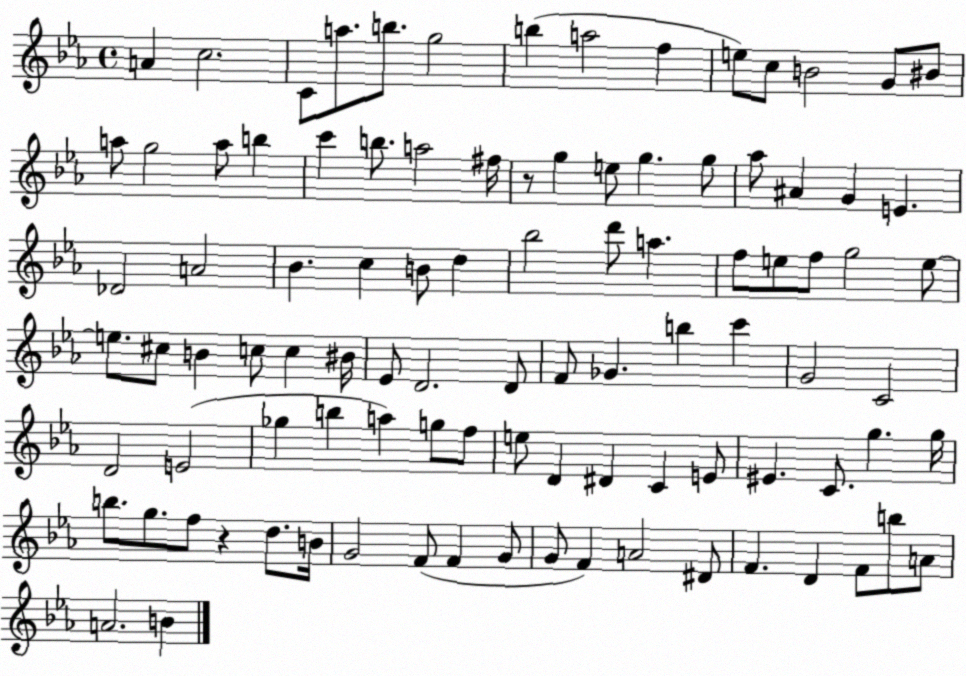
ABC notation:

X:1
T:
M:C
L:1/8
K:Eb
=A2 c6 | C =a3/2 =b3/2 g4 | (=b2 =a4 f2 | =e) c =B4 G ^B |
=a g4 =a =b2 | c'2 =b3/2 =a4 ^f/2 | z g2 =e g3 g | a ^A2 G2 =E3 |
_D4 =A4 | B3 c2 =B d2 | b4 d' =a3 | f =e f g4 =e- |
=e3/2 ^c =B2 =c =c2 ^B/2 | E D6 D | F _G3 =b2 c'2 | G4 C4 |
D4 (=E4 | _g2 =b2 =a2) =g f | =e D2 ^D2 C2 =E | ^E3 C3/2 g3 g/2 |
=b3/2 g3/2 f z2 d3/2 =B/2 | G4 (F F2 G | G F2) =A4 ^D | F3 D2 F =b =A |
=A6 =B2 |]